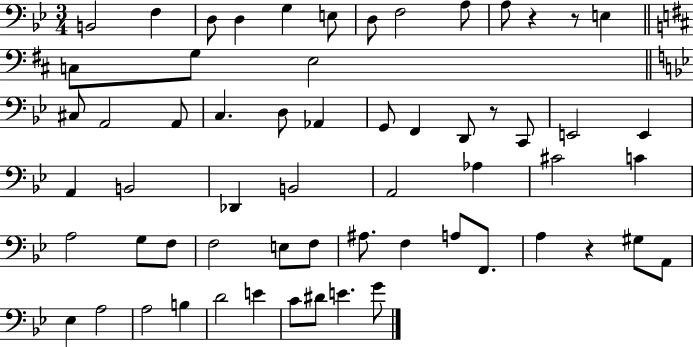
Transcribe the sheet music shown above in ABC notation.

X:1
T:
M:3/4
L:1/8
K:Bb clef=bass
=B,,4 F,2 | D, D,2 G,2 =E, | D, F,4 A, | A, z2 z =E,2 ||
K:D clef=bass
=C, G, E,4 ||
K:Bb clef=bass
^C, A,,4 A,, | C,3 D, _A,,2 | G,, F,,2 D,, z C,, | =E,,4 =E,,2 |
A,,2 =B,,4 | _D,,2 =B,,4 | A,,4 _A,2 | ^C4 =C2 |
A,4 G, F, | F,4 =E, F, | ^A,3/2 F,2 =A, F,,3/2 | A,2 z2 ^G, A,, |
E,2 A,4 | A,4 =B,2 | D4 =E2 | C ^D =E3 G |]